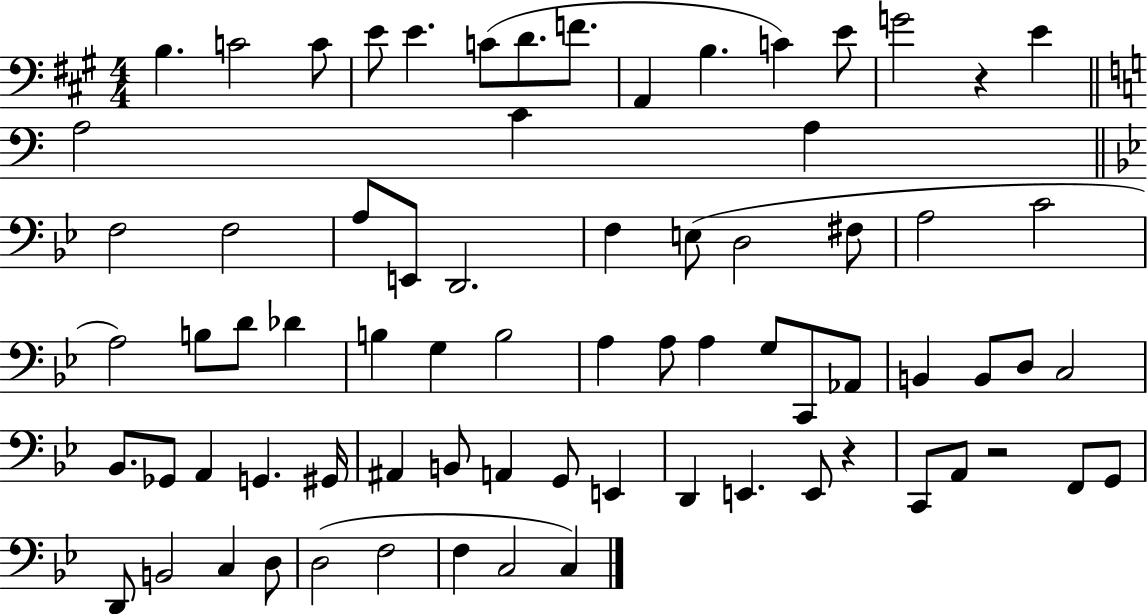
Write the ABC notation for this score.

X:1
T:
M:4/4
L:1/8
K:A clef=bass
B,3 =C4 =C | E E3 (=C D3/2 =F3/2 | A,,2 B,3 =C2) E | =G4 z2 E2 ||
K:C clef=bass
A,4 C2 A,2 ||
K:Bb clef=bass
F,4 F,4 | A, =E,, D,,6 | F,2 (=E, D,4 ^F, | A,4 C4 |
A,4) =B, D _D2 | =B,2 G,2 =B,4 | A,2 A, A,2 G, C,, _A,, | =B,,2 =B,, D, C,4 |
B,,3/2 _G,, A,,2 =G,,3 ^G,,/2 | ^A,,2 =B,, =A,,2 G,, =E,,2 | D,,2 =E,,3 =E,, z2 | C,, A,, z4 F,, G,, |
D,, =B,,4 C,2 D, | (D,4 F,4 | F,2 C,4 C,2) |]